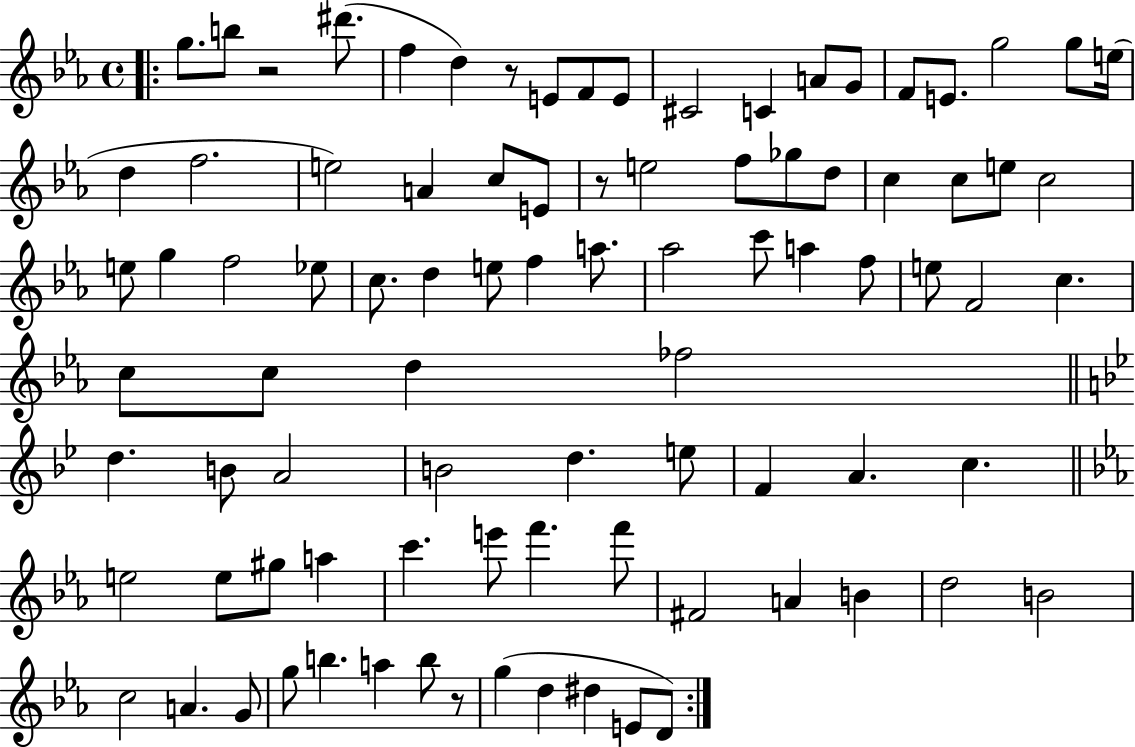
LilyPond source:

{
  \clef treble
  \time 4/4
  \defaultTimeSignature
  \key ees \major
  \repeat volta 2 { \bar ".|:" g''8. b''8 r2 dis'''8.( | f''4 d''4) r8 e'8 f'8 e'8 | cis'2 c'4 a'8 g'8 | f'8 e'8. g''2 g''8 e''16( | \break d''4 f''2. | e''2) a'4 c''8 e'8 | r8 e''2 f''8 ges''8 d''8 | c''4 c''8 e''8 c''2 | \break e''8 g''4 f''2 ees''8 | c''8. d''4 e''8 f''4 a''8. | aes''2 c'''8 a''4 f''8 | e''8 f'2 c''4. | \break c''8 c''8 d''4 fes''2 | \bar "||" \break \key bes \major d''4. b'8 a'2 | b'2 d''4. e''8 | f'4 a'4. c''4. | \bar "||" \break \key c \minor e''2 e''8 gis''8 a''4 | c'''4. e'''8 f'''4. f'''8 | fis'2 a'4 b'4 | d''2 b'2 | \break c''2 a'4. g'8 | g''8 b''4. a''4 b''8 r8 | g''4( d''4 dis''4 e'8 d'8) | }
}